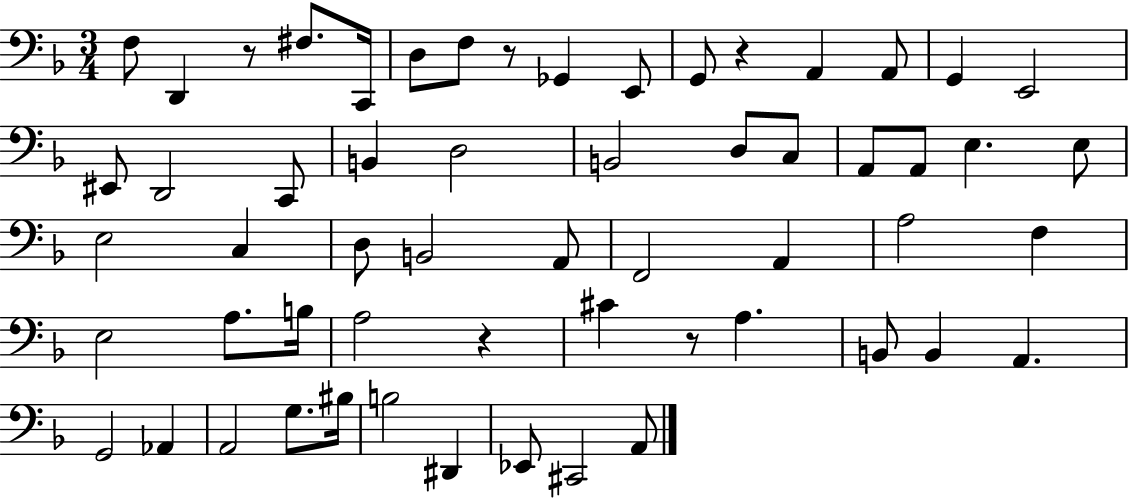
F3/e D2/q R/e F#3/e. C2/s D3/e F3/e R/e Gb2/q E2/e G2/e R/q A2/q A2/e G2/q E2/h E#2/e D2/h C2/e B2/q D3/h B2/h D3/e C3/e A2/e A2/e E3/q. E3/e E3/h C3/q D3/e B2/h A2/e F2/h A2/q A3/h F3/q E3/h A3/e. B3/s A3/h R/q C#4/q R/e A3/q. B2/e B2/q A2/q. G2/h Ab2/q A2/h G3/e. B#3/s B3/h D#2/q Eb2/e C#2/h A2/e